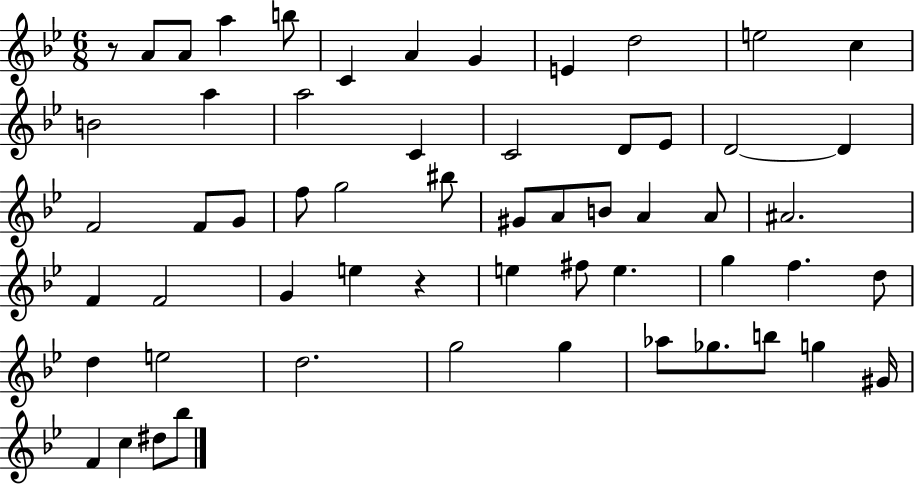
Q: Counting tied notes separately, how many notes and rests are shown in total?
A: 58